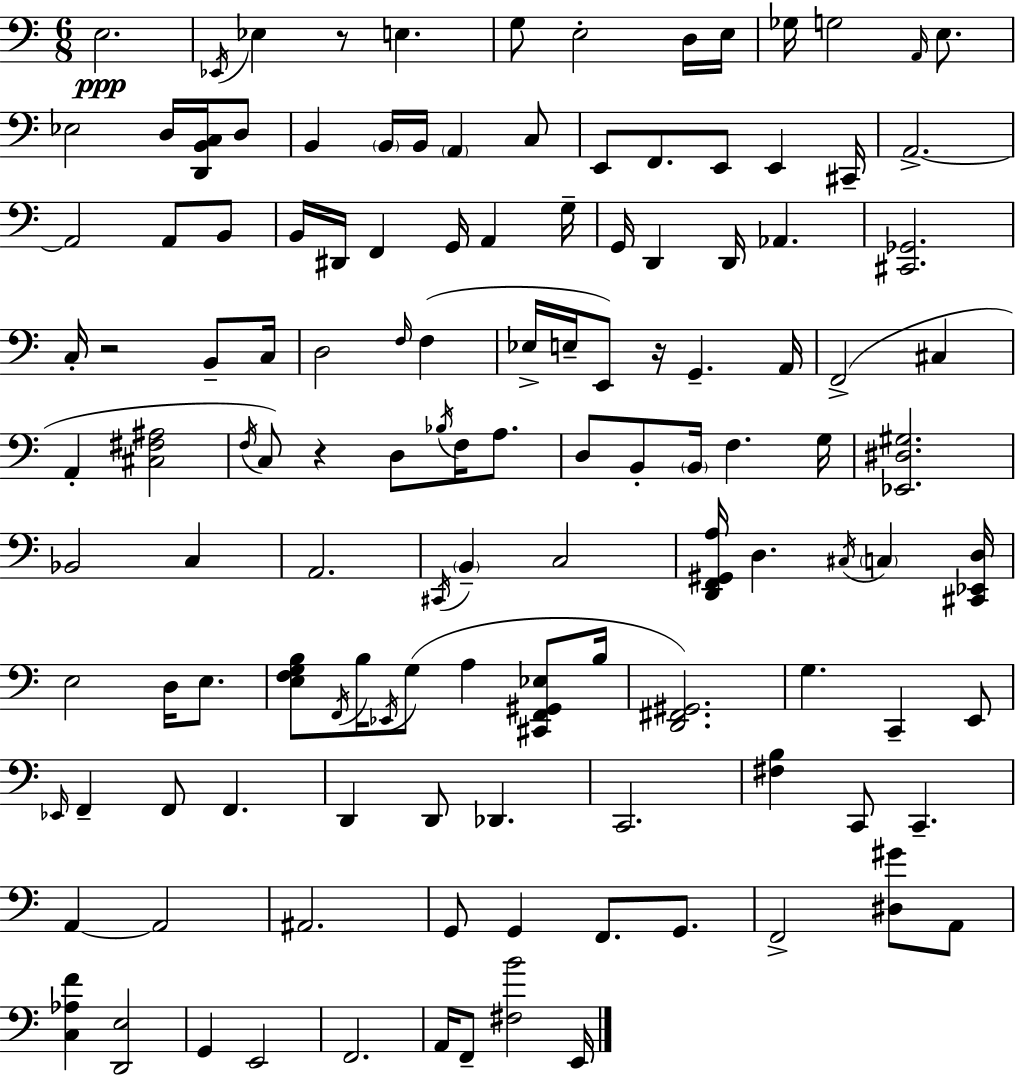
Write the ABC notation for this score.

X:1
T:
M:6/8
L:1/8
K:C clef=bass
!ppp!E,6 | {/_E,,/2} _E,2 z =E,3 | G, .E,4 D,/2 E,/2 | _G,/2 =G,4 {A,,/2} E,3/2 |
_E,4 D,/2 [D,,B,,C,]/2 D, | B,,2 B,,/2 B,,/2 A,,2 C, | E,, F,,3/2 E,, E,,2 !tenuto!^C,,/2 | !accent!A,,6- |
A,,4 A,, B,, | B,,/2 ^D,,/2 F,,2 G,,/2 A,,2 !tenuto!G,/2 | G,,/2 D,,2 D,,/2 _A,,3 | [^C,,_G,,]6 |
.C,/2 z4 !tenuto!B,, C,/2 | D,4 {F,/2} (F,2 | !accent!_E,/2 !tenuto!=E,/2 =E,,) z/2 !tenuto!G,,3 A,,/2 | (!accent!F,,4 ^C,2 |
.A,,2 [^C,^F,^A,]4 | {/F,/2} C,) z2 D, {/_B,/2} F,/2 A,3/2 | D, .B,, B,,/2 F,3 G,/2 | [_E,,^D,^G,]6 |
_B,,4 C,2 | A,,6 | {/^C,,/2} !tenuto!B,,2 =C,4 | [D,,F,,^G,,A,]/2 D,3 {/^C,/2} =C,2 [^C,,_E,,D,]/2 |
E,4 D,/2 E,3/2 | [E,F,G,B,] {/F,,/2} B,/2 {/_E,,/2} (G, A,2 [^C,,F,,^G,,_E,] B,/2 | [D,,^F,,^G,,]6) | G,3 !tenuto!C,,2 E,, |
{_E,,/2} !tenuto!F,,2 F,, F,,3 | D,,2 D,, _D,,3 | C,,6 | [^F,B,]2 C,, !tenuto!C,,3 |
A,,2- A,,4 | ^A,,6 | G,, G,,2 F,,3/2 G,,3/2 | !accent!F,,4 [^D,^G] A,, |
[C,_A,F]2 [D,,E,]4 | G,,2 E,,4 | F,,6 | A,,/2 !tenuto!F,, [^F,B]4 E,,/2 |]